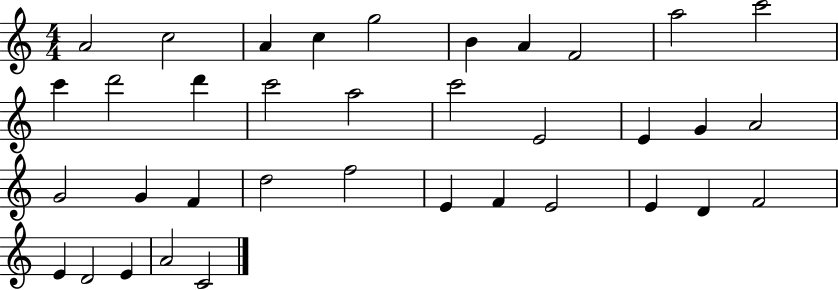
A4/h C5/h A4/q C5/q G5/h B4/q A4/q F4/h A5/h C6/h C6/q D6/h D6/q C6/h A5/h C6/h E4/h E4/q G4/q A4/h G4/h G4/q F4/q D5/h F5/h E4/q F4/q E4/h E4/q D4/q F4/h E4/q D4/h E4/q A4/h C4/h